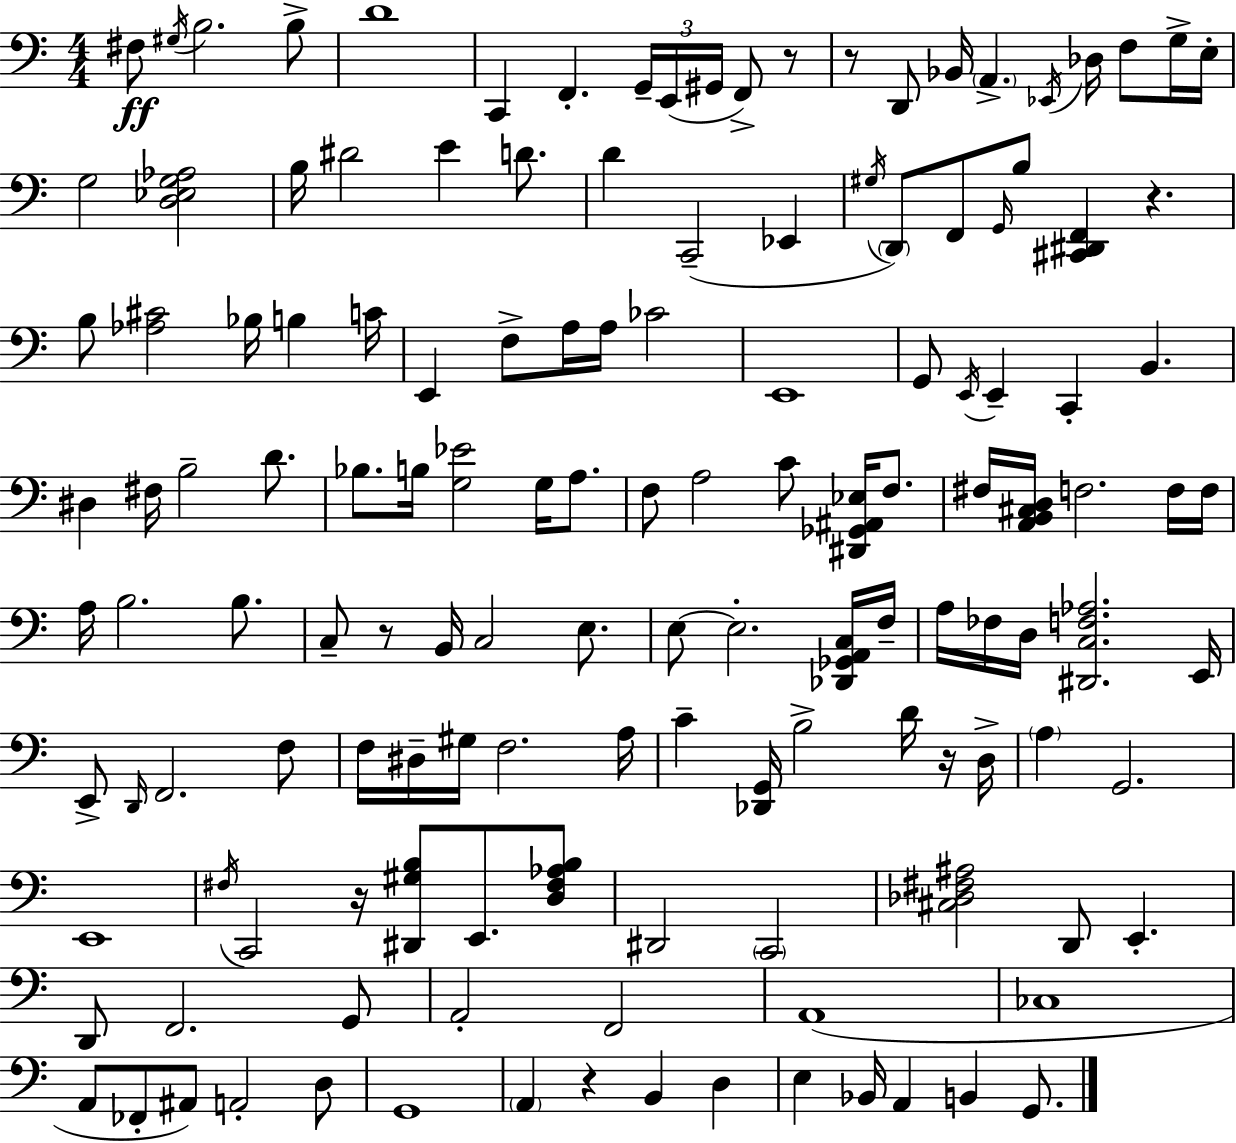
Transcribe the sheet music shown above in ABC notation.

X:1
T:
M:4/4
L:1/8
K:C clef=bass
!ff!^F, {/^G,/2} B,6 !accent!B, | D8 | C,,2 .F,,3 (3!tenuto!G,,/2 (E,,/2 ^G,,/2 !accent!F,,) z | z D,, _B,,/2 !accent!A,,3 {/_E,,/2} _D,/2 F, !accent!G,/2 .=E,/2 |
G,4 [D,_E,G,_A,]4 | B,/2 ^D4 E2 =D3/2 | D2 (!tenuto!C,,4 _E,,2 | {/^G,/2} D,,) F,, {=G,,/2} B, [^C,,^D,,F,,]2 z3 |
B, [_A,^C]4 _B,/2 =B,2 =C/2 | E,,2 !accent!F, A,/2 A,/2 _C4 | E,,8 | G,, {/E,,/2} !tenuto!E,,2 .C,,2 B,,3 |
^D,2 ^F,/2 !tenuto!B,4 =D3/2 | _B,3/2 =B,/2 [G,_E]4 G,/2 A,3/2 | F, A,4 C [^D,,_G,,^A,,_E,]/2 F,3/2 | ^F,/2 [A,,B,,^C,D,]/2 =F,6 =F,/2 =F,/2 |
A,/2 B,6 B,3/2 | !tenuto!C, z B,,/2 C,4 E,3/2 | E,- .E,6 [_D,,_G,,A,,C,]/2 !tenuto!F,/2 | A,/2 _F,/2 D,/2 [^D,,C,=F,_A,]6 E,,/2 |
!accent!E,, {D,,/2} F,,6 F, | F,/2 !tenuto!^D,/2 ^G,/2 F,6 A,/2 | !tenuto!C2 [_D,,G,,]/2 !accent!B,4 =D/2 z/2 !accent!=D,/2 | A,2 G,,6 |
E,,8 | {/^F,/2} C,,4 z/2 [^D,,^G,B,] E,,3/2 [=D,^F,_A,B,] | ^D,,4 C,,4 | [^C,_D,^F,^A,]4 =D,, .E,,3 |
D,, F,,6 G,, | .A,,4 F,,4 | (A,,8 | _C,8 |
A,, ._F,, ^A,,) .=A,,4 D, | G,,8 | A,,2 z2 B,,2 D,2 | E,2 _B,,/2 A,,2 =B,,2 G,,3/2 |]